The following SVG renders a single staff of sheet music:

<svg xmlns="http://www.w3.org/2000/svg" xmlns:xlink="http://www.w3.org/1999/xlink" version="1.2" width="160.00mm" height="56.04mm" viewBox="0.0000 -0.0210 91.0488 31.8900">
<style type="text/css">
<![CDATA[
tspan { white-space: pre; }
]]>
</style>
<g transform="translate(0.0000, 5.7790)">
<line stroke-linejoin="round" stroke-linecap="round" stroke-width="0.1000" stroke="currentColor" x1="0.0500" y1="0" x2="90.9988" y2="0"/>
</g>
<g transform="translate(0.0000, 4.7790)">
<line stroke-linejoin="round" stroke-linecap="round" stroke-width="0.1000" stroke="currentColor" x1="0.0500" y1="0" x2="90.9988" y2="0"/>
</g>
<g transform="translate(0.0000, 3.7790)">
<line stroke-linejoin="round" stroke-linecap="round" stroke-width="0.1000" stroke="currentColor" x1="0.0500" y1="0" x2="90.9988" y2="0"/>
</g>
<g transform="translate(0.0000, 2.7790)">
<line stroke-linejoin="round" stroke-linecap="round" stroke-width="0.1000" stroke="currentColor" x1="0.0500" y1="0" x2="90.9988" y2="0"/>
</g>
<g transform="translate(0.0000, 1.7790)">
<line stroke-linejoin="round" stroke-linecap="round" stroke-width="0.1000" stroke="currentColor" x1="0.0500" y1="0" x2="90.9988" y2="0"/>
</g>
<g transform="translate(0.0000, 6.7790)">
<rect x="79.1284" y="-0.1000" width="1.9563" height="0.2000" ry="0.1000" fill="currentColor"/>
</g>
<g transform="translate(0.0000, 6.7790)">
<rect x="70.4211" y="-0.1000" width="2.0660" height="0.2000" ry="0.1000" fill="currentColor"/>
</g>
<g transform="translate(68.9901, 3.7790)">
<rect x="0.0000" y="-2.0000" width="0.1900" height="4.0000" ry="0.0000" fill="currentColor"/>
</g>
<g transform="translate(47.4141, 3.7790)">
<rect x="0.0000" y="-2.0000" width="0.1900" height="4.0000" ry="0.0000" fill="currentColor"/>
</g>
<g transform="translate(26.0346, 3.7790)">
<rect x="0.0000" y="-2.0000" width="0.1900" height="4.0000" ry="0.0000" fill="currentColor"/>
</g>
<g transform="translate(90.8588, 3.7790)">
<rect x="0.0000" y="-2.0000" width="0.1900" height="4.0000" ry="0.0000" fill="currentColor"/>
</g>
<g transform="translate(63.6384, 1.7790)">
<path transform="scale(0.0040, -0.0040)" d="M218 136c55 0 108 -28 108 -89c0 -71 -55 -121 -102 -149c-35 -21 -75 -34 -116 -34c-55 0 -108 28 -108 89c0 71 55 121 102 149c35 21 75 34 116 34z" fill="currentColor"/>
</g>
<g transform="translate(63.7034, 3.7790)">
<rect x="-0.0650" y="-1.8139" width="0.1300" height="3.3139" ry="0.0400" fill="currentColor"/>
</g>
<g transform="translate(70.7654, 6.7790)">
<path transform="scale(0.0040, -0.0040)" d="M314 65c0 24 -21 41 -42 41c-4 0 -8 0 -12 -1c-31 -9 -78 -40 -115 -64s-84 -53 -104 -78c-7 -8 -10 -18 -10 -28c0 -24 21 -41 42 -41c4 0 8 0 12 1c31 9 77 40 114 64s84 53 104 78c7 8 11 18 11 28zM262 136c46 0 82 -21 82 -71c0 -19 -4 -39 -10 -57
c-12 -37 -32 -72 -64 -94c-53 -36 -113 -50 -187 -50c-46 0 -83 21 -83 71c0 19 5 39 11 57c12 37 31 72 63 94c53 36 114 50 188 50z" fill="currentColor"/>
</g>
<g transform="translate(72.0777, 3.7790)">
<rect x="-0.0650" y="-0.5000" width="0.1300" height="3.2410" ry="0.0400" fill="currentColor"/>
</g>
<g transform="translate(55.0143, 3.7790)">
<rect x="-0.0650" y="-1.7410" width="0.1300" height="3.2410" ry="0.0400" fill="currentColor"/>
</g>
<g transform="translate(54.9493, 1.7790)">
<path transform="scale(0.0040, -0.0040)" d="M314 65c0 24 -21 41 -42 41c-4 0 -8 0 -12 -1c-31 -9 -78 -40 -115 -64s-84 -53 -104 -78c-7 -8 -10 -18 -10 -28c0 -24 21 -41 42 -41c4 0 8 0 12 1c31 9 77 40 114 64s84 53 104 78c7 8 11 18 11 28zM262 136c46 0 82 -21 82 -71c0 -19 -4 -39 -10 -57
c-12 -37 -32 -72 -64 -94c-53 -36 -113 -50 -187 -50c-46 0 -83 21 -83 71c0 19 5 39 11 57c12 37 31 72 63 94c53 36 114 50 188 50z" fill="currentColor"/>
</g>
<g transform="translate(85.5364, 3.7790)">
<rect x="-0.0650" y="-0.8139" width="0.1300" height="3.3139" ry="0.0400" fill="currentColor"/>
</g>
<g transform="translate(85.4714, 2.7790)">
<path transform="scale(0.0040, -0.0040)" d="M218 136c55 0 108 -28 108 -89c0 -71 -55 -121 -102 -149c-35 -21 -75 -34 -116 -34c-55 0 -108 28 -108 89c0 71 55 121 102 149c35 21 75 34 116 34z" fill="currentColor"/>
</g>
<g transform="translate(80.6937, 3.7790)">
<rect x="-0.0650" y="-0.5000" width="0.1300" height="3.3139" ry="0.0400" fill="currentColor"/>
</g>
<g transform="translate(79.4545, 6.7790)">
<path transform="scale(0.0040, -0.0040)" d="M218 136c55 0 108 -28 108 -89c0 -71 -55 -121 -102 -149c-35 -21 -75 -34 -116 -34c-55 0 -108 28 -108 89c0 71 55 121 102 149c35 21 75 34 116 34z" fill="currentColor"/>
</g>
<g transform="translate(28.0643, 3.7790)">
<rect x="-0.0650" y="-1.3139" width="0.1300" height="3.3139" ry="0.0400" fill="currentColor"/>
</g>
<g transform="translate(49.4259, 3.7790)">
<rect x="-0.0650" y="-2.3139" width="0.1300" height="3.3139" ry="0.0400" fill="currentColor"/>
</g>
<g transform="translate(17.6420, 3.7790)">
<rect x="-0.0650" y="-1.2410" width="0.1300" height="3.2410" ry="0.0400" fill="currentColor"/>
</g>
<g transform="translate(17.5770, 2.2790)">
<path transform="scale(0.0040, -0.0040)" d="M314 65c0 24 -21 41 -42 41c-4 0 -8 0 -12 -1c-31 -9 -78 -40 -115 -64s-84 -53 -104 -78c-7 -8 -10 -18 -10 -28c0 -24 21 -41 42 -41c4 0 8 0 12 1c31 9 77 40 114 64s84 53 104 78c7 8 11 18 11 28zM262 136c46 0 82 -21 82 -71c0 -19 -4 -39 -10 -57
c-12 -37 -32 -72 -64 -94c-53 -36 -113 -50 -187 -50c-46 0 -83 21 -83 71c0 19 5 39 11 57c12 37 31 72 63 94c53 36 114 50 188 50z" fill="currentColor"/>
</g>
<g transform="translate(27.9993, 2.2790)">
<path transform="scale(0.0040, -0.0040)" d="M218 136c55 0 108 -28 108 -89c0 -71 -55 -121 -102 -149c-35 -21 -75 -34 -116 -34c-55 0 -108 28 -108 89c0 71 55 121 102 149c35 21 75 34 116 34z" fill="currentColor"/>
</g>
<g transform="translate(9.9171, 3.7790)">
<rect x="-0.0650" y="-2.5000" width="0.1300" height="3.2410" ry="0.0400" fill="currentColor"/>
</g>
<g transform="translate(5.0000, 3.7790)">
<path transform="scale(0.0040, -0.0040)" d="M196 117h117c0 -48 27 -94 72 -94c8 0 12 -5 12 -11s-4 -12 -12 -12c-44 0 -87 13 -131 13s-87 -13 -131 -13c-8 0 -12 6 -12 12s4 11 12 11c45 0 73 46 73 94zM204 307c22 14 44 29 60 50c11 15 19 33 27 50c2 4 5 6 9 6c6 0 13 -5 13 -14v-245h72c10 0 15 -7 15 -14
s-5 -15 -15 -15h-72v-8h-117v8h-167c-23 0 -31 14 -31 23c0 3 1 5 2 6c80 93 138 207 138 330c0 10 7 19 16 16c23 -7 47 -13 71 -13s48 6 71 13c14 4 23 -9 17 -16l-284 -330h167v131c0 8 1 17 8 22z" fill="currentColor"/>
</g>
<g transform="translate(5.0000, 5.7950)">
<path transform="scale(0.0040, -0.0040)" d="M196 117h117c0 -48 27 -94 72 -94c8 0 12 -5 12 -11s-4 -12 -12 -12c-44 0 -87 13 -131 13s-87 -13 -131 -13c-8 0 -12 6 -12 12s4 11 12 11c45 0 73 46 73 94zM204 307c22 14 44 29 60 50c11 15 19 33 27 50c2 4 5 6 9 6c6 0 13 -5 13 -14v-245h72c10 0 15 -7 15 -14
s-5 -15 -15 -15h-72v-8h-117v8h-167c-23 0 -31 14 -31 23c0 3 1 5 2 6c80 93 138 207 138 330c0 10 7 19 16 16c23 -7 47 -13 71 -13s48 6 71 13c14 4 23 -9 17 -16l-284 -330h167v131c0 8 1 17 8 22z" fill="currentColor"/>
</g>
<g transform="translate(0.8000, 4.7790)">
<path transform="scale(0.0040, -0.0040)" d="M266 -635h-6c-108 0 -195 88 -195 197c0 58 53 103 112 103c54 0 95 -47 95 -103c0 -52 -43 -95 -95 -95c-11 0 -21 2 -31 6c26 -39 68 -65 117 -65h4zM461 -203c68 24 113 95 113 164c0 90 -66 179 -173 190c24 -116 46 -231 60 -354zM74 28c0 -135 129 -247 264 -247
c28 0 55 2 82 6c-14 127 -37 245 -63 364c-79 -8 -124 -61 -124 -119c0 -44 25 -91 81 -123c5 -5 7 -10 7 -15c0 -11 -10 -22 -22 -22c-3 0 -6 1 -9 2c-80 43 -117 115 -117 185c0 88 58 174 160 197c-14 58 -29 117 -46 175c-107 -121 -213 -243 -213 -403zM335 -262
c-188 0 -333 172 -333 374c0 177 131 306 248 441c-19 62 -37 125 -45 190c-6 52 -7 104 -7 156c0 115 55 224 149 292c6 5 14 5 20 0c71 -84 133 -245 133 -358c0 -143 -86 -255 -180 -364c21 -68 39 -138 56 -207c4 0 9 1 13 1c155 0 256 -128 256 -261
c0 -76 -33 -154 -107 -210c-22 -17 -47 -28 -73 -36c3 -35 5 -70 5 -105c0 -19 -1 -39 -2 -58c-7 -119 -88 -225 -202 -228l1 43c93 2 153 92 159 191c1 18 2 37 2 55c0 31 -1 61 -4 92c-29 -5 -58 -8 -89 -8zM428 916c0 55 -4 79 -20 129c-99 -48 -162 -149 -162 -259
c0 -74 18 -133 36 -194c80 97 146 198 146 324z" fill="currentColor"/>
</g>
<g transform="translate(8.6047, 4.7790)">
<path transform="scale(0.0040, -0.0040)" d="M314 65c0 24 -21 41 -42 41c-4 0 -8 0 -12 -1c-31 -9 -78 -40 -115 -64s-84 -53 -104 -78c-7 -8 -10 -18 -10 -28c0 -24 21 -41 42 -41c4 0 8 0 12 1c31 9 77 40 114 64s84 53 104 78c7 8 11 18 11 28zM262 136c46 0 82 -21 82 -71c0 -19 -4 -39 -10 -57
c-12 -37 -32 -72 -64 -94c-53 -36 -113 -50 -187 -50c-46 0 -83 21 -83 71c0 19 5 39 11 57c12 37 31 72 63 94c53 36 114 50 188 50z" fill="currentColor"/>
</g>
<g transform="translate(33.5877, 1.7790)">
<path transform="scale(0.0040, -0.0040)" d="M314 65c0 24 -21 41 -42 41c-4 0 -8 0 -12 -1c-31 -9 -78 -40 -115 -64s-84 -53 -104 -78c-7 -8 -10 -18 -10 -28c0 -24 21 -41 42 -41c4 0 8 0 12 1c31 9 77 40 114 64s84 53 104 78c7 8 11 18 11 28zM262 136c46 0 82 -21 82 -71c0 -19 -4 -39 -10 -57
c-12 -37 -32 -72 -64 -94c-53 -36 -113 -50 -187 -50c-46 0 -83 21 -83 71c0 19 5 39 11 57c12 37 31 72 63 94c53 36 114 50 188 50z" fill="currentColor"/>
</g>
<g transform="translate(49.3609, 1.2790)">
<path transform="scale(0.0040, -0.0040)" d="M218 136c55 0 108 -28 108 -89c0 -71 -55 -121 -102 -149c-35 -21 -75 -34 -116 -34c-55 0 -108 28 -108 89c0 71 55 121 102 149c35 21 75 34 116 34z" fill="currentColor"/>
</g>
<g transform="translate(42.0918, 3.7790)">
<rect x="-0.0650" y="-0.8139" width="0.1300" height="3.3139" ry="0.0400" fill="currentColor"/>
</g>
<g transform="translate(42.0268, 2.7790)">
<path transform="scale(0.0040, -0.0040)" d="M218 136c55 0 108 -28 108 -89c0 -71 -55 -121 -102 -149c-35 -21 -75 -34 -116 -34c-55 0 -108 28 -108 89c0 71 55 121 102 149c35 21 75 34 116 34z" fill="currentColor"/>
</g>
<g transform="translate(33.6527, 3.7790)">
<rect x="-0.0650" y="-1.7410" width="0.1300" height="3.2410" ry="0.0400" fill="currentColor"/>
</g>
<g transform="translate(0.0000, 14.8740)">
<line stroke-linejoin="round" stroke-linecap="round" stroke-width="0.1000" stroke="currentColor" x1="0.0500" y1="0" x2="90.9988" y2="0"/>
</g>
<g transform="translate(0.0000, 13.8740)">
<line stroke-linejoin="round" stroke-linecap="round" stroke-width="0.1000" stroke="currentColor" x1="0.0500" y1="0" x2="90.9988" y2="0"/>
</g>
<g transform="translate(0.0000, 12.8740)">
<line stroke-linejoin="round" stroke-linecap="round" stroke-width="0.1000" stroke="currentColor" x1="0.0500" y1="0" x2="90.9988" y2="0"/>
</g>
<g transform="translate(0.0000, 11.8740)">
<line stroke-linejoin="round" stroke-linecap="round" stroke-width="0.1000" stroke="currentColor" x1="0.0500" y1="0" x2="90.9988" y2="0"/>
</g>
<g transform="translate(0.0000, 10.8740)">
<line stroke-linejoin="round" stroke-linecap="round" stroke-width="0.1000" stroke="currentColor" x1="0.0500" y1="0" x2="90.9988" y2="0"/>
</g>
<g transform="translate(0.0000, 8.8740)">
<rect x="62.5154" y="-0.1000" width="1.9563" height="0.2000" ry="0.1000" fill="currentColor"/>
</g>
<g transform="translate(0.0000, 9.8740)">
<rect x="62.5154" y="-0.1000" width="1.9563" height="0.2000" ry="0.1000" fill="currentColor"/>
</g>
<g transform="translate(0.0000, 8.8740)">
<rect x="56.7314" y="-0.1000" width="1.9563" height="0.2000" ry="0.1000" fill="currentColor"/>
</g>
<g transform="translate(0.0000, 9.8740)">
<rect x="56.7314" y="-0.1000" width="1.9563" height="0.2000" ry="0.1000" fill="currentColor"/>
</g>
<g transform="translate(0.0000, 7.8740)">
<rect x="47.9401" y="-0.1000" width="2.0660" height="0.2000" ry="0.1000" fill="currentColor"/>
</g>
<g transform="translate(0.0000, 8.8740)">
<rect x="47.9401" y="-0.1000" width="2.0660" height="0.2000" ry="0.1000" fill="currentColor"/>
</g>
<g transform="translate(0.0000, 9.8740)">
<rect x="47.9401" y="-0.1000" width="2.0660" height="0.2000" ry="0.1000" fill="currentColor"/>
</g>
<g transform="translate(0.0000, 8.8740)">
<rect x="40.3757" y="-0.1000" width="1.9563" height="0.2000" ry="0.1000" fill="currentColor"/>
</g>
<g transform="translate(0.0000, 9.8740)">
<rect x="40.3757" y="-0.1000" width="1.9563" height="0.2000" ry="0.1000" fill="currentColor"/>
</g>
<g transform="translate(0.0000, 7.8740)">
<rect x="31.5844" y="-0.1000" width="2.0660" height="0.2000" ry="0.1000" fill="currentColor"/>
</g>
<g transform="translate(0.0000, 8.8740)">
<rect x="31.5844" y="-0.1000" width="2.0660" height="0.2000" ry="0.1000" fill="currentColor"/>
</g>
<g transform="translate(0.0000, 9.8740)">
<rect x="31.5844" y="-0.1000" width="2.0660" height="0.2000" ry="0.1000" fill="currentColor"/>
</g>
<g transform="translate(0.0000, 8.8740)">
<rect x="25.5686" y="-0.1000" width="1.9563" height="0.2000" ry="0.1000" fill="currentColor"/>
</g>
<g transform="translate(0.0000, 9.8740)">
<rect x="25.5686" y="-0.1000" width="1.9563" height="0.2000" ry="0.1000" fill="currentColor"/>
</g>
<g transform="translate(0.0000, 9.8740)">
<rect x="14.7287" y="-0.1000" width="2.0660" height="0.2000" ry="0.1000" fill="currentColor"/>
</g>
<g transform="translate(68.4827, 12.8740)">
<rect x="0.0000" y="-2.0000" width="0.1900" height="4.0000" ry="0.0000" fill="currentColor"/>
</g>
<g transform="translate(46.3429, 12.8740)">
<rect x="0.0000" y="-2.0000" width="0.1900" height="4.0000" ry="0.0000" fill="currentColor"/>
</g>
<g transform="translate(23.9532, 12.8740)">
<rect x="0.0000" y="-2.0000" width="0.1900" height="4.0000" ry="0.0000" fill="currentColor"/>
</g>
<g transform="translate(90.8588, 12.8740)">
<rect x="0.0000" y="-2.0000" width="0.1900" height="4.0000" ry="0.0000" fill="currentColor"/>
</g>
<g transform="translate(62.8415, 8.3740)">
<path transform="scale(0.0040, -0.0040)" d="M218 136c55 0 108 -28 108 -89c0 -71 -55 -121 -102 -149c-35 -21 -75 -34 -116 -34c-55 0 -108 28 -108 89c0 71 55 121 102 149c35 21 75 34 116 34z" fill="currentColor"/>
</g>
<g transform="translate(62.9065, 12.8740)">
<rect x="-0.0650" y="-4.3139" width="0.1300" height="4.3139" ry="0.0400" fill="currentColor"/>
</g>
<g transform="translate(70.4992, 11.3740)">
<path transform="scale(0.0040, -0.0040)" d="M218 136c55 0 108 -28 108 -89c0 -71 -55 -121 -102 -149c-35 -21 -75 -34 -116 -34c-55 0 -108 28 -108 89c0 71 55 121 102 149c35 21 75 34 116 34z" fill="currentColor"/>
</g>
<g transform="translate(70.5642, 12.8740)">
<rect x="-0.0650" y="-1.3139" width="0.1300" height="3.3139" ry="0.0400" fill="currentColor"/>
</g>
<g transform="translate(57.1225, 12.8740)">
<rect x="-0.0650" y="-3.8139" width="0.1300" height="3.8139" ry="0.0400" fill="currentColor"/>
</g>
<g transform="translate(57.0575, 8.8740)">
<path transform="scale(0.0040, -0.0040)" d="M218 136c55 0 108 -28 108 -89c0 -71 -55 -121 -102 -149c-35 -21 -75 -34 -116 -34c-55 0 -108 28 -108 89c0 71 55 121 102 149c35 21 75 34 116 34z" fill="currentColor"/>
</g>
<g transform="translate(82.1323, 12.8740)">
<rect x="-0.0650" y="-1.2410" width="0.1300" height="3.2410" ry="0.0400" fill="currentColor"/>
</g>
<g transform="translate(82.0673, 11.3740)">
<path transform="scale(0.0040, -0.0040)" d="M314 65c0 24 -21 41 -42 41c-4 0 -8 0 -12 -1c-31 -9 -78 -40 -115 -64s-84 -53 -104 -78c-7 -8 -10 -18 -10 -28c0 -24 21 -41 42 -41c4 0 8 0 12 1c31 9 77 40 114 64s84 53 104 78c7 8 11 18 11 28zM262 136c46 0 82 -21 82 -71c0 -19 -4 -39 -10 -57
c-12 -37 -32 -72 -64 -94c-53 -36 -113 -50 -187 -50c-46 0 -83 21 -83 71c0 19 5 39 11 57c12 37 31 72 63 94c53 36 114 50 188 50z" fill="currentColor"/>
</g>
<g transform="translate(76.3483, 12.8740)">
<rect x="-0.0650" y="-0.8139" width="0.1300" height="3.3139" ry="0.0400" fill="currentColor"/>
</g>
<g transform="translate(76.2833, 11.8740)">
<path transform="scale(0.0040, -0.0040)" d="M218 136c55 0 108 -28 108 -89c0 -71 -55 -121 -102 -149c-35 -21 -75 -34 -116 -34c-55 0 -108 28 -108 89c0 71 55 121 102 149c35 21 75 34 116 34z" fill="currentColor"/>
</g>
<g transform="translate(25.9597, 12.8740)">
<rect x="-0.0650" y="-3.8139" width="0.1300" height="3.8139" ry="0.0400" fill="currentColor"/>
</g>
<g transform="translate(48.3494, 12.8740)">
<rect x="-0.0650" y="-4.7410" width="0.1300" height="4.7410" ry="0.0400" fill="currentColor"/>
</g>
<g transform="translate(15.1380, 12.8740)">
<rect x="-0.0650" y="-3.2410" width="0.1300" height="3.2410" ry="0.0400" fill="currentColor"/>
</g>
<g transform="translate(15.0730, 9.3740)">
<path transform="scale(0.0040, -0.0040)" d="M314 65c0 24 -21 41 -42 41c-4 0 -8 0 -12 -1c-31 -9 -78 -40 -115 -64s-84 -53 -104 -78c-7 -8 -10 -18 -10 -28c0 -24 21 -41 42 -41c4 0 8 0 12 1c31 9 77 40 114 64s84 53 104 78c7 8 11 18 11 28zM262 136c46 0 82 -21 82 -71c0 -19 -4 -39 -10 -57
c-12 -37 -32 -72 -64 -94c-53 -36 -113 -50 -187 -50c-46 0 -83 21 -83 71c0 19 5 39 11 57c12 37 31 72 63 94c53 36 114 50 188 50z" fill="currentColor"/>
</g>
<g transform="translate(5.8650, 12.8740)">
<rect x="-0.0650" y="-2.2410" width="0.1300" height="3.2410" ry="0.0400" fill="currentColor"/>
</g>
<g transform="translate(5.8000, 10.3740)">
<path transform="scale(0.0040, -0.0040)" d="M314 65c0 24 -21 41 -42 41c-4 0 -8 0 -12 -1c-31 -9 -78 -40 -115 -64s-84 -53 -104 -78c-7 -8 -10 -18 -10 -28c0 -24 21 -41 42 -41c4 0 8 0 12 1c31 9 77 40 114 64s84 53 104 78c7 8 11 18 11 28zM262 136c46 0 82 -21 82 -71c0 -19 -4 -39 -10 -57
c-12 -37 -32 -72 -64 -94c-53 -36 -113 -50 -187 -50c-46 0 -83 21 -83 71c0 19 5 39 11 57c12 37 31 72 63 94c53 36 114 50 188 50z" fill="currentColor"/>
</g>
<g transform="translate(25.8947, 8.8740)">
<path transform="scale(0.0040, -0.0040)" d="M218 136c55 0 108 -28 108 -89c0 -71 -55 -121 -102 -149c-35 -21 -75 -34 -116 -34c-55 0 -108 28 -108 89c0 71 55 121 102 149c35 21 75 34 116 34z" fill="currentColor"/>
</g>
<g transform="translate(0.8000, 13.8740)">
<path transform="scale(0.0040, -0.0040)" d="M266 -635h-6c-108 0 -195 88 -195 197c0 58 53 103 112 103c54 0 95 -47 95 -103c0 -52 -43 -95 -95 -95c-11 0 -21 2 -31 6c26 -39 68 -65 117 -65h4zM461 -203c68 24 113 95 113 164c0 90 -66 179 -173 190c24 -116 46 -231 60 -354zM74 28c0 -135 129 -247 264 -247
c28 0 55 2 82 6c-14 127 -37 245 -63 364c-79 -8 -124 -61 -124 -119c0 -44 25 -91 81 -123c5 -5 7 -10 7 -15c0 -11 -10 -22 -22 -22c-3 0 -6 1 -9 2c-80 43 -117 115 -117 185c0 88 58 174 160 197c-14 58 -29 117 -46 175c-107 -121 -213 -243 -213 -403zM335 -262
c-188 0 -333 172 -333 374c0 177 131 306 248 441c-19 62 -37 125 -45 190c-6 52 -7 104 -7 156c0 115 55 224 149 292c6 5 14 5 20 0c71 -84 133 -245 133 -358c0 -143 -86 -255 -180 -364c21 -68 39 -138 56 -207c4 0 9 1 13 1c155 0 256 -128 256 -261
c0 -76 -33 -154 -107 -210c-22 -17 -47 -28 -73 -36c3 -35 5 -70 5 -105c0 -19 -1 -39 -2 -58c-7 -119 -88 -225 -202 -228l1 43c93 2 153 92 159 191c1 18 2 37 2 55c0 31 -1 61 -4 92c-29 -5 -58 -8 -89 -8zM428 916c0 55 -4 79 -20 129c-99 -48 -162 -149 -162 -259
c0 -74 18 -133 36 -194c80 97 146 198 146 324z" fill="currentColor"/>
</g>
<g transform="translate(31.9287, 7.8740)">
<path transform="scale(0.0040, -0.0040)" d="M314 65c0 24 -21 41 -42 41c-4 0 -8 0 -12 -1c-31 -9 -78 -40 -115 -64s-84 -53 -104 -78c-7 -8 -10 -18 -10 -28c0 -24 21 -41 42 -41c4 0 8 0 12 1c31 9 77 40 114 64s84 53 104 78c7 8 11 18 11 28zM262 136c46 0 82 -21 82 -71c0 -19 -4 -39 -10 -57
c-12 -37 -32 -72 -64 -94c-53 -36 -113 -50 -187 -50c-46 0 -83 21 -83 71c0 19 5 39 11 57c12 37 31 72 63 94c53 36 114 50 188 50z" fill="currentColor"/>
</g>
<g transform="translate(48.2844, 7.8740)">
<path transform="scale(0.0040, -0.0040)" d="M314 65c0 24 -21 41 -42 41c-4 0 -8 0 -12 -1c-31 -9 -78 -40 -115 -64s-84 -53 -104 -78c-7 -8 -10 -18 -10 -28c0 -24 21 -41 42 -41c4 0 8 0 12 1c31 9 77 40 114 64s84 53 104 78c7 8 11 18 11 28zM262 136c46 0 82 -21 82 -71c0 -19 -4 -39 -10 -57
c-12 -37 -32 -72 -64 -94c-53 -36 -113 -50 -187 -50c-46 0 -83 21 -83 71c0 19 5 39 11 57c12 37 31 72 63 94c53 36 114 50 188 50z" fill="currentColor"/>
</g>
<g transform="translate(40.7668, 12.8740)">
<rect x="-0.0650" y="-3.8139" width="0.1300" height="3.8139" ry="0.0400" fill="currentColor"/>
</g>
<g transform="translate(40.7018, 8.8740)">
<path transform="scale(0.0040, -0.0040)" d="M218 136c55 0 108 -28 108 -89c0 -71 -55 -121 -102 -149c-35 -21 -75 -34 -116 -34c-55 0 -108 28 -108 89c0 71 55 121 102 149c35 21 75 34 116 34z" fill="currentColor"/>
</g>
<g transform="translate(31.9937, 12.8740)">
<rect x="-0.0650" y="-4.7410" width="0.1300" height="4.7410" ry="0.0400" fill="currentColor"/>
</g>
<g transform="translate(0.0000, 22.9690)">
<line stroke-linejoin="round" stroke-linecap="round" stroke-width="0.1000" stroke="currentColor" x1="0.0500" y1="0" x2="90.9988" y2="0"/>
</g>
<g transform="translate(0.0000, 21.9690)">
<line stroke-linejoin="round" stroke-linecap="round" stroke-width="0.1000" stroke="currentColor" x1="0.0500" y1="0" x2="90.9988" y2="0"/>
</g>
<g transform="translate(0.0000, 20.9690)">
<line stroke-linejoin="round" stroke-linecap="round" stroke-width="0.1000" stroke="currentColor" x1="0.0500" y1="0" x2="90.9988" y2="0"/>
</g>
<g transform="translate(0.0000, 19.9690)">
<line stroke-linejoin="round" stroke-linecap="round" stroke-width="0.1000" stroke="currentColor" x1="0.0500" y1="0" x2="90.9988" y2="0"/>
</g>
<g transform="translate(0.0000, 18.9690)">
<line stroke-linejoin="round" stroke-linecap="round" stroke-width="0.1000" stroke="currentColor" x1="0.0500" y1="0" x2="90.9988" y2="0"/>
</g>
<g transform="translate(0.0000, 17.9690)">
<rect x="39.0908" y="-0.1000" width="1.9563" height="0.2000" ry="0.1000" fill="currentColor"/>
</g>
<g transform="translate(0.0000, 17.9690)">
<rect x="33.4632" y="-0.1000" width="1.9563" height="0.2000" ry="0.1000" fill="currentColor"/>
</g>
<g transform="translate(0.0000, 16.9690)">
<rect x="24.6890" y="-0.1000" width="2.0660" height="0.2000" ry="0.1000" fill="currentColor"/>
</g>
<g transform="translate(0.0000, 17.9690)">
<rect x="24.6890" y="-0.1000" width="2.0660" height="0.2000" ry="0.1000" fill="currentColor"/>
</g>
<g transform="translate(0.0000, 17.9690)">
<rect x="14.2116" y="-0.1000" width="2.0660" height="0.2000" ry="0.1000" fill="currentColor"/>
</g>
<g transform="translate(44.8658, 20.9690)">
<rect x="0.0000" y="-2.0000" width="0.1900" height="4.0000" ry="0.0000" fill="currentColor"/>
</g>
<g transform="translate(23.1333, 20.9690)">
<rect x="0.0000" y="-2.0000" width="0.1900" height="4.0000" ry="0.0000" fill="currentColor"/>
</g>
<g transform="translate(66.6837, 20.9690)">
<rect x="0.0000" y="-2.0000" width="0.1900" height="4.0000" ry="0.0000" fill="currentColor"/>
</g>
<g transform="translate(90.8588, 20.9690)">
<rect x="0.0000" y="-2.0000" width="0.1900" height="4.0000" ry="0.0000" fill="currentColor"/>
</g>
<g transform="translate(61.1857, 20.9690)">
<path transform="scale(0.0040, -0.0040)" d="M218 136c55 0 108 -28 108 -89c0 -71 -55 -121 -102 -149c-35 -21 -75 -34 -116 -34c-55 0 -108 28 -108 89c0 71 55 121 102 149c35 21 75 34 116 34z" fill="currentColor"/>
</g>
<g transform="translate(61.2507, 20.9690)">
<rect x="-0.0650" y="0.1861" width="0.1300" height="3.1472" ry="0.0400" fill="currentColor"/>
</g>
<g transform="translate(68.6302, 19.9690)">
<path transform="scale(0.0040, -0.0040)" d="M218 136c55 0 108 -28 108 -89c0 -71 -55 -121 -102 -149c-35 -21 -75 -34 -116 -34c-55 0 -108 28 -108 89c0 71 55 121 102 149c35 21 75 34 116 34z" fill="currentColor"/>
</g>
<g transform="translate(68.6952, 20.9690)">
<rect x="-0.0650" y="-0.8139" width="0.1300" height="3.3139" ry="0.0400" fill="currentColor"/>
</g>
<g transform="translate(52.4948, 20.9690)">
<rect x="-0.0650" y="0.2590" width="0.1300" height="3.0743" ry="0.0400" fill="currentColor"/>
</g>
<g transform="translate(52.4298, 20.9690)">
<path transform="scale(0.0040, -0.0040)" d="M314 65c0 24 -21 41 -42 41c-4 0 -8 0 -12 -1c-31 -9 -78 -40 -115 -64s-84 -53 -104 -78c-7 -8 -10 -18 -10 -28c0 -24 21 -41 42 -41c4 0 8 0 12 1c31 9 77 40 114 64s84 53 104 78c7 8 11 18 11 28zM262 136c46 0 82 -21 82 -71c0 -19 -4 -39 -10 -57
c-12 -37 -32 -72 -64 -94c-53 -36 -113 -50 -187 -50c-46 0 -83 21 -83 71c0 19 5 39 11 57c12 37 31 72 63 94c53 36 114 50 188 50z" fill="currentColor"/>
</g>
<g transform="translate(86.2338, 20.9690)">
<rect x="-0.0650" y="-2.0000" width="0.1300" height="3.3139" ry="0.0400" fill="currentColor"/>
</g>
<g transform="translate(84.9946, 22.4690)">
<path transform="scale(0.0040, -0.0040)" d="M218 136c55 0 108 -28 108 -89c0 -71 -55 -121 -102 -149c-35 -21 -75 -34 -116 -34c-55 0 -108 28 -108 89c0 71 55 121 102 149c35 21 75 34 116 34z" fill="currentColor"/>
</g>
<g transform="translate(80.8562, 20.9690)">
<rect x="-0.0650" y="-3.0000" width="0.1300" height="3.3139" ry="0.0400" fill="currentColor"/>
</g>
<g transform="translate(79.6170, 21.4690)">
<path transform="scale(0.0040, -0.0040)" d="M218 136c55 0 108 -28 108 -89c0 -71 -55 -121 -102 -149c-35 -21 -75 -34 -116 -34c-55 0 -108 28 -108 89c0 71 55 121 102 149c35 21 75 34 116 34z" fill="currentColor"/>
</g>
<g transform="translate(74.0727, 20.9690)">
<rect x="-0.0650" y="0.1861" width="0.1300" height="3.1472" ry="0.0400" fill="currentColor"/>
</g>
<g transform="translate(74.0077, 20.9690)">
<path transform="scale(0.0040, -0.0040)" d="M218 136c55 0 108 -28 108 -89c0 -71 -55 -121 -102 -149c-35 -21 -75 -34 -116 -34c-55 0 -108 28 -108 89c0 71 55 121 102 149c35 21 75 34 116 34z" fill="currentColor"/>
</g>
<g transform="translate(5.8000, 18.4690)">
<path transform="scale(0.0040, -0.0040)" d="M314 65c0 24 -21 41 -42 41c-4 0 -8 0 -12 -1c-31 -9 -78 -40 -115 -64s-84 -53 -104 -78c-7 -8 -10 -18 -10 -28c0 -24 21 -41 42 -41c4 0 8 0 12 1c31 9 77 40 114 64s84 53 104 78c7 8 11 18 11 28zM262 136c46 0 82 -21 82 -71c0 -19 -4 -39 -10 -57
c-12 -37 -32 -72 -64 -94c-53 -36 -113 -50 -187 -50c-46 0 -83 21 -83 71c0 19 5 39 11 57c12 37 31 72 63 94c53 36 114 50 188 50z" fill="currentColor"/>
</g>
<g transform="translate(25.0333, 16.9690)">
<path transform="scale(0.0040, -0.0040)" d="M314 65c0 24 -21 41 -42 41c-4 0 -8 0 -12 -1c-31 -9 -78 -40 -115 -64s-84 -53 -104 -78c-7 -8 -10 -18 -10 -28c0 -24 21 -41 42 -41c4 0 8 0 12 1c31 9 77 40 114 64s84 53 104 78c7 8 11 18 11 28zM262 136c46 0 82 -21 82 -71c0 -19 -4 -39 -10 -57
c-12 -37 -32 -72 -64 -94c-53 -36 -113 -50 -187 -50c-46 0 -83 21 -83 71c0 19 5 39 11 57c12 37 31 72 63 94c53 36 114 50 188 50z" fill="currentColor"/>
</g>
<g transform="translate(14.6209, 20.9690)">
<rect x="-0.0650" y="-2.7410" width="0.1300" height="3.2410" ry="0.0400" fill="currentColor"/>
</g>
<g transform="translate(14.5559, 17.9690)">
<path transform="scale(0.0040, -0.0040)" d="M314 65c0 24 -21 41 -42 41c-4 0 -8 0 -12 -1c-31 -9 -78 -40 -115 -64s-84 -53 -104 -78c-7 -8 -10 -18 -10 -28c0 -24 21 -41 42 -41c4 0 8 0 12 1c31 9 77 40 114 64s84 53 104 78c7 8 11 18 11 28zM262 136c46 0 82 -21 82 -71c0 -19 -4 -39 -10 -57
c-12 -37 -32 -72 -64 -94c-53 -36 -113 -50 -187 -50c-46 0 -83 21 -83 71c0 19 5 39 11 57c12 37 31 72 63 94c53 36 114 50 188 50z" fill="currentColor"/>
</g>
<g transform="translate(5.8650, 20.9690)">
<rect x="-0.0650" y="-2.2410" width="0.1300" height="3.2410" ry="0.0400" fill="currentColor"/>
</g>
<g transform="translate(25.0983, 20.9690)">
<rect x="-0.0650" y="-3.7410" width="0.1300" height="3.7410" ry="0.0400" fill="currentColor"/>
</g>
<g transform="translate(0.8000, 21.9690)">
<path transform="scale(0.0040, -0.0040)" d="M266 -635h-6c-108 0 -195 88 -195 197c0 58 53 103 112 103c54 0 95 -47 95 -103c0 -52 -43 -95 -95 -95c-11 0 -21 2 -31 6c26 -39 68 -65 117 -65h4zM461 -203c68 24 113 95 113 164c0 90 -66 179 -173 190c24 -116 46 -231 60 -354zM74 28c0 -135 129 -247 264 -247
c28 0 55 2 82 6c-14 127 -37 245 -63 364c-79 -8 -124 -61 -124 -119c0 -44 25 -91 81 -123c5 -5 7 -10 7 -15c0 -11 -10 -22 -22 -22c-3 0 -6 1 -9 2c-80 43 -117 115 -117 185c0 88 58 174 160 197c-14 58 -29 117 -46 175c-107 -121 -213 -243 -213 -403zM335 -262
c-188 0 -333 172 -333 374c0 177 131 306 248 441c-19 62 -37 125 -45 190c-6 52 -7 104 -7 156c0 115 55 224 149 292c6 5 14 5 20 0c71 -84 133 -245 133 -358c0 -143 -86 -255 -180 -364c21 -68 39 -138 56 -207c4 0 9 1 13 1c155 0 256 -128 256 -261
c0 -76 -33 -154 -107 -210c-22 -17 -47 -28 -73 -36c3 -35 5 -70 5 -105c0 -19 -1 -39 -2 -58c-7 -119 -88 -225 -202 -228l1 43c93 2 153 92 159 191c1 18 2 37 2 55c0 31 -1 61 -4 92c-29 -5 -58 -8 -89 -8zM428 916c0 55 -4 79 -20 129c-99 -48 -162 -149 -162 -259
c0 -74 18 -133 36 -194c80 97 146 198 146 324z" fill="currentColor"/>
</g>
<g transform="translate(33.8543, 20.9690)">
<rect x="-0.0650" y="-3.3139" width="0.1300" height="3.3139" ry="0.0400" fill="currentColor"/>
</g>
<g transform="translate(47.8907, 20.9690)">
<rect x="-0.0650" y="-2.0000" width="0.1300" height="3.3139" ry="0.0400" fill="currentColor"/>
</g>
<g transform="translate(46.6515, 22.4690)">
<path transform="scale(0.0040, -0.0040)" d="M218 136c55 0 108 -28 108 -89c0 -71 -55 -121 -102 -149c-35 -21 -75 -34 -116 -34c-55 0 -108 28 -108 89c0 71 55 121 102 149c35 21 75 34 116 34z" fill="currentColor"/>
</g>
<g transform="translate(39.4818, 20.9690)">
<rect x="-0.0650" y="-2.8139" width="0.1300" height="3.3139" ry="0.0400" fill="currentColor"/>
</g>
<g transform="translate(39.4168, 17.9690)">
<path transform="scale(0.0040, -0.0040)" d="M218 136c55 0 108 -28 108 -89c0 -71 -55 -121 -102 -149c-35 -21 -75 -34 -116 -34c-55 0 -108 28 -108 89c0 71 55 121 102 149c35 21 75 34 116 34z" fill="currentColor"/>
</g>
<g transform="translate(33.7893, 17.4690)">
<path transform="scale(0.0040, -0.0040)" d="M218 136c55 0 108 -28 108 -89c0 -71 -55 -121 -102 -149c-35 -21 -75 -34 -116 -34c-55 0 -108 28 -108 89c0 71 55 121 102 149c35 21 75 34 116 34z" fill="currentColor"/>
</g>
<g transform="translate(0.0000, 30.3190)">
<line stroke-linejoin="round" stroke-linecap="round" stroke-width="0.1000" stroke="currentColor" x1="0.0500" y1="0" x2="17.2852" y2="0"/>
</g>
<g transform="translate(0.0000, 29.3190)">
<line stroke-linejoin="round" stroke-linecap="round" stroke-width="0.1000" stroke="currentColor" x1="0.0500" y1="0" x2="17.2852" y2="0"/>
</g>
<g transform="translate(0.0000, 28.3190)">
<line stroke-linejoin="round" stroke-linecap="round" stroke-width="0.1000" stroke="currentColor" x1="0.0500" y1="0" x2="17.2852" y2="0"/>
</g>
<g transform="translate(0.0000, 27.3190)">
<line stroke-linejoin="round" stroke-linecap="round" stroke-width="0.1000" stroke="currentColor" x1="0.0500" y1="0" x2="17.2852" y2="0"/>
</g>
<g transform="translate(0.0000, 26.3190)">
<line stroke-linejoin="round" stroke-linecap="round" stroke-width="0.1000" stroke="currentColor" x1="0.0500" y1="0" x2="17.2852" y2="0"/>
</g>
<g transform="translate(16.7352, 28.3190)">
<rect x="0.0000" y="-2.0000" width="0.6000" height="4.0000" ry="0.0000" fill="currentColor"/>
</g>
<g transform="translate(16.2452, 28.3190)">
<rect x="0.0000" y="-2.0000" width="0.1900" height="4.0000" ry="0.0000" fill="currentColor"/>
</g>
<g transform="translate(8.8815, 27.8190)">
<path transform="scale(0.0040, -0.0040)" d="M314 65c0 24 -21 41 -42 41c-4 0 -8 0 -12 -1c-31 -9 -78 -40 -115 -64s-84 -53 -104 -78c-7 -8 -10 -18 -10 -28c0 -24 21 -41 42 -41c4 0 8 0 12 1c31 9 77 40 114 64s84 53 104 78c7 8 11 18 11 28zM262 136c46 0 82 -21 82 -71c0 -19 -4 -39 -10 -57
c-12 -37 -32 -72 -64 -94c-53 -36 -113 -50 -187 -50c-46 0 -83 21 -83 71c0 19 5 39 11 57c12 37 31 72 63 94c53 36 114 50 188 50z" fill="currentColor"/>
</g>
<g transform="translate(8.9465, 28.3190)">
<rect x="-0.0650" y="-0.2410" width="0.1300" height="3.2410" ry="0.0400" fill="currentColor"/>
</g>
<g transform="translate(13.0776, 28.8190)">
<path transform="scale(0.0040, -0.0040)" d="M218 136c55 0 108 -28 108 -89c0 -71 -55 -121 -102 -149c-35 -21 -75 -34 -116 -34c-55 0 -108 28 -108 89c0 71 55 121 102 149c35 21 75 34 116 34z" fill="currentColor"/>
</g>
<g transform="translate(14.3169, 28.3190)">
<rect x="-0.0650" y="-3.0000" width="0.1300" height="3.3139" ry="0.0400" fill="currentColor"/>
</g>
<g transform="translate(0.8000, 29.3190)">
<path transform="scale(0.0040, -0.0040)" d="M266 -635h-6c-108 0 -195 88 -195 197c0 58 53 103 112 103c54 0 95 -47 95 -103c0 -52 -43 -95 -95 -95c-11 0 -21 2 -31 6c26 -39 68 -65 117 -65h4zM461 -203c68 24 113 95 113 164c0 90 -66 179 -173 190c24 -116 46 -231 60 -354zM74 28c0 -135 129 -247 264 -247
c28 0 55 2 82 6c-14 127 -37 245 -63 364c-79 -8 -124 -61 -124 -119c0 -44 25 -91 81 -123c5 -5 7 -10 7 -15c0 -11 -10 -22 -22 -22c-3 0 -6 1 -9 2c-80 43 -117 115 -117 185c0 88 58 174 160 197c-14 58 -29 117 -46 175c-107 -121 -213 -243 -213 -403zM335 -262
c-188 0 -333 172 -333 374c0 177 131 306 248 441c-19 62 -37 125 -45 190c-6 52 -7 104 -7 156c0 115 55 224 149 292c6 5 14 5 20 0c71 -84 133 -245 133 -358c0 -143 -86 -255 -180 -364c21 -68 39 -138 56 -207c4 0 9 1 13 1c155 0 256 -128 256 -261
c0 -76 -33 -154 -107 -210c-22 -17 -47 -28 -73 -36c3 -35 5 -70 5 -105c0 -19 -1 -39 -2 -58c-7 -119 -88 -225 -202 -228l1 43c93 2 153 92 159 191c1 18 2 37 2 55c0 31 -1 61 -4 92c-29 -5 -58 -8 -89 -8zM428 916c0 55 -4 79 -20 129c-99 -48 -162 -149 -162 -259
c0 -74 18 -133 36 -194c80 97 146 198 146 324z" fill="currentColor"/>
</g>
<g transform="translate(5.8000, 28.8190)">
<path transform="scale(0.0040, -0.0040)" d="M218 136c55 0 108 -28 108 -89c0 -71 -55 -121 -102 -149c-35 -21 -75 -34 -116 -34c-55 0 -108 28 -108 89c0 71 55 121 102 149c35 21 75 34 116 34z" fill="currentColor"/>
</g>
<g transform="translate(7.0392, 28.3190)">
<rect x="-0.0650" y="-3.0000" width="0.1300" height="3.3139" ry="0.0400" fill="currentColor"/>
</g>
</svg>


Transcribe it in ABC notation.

X:1
T:
M:4/4
L:1/8
K:C
G4 e4 | e2 f4 d2 | g2 f4 f2 | C4 C2 d2 |
g4 b4 | c'2 e'4 c'2 | e'4 c'2 d'2 | e2 d2 e4 |
g4 a4 | c'4 b2 a2 | F2 B4 B2 | d2 B2 A2 F2 |
A2 c4 A2 |]